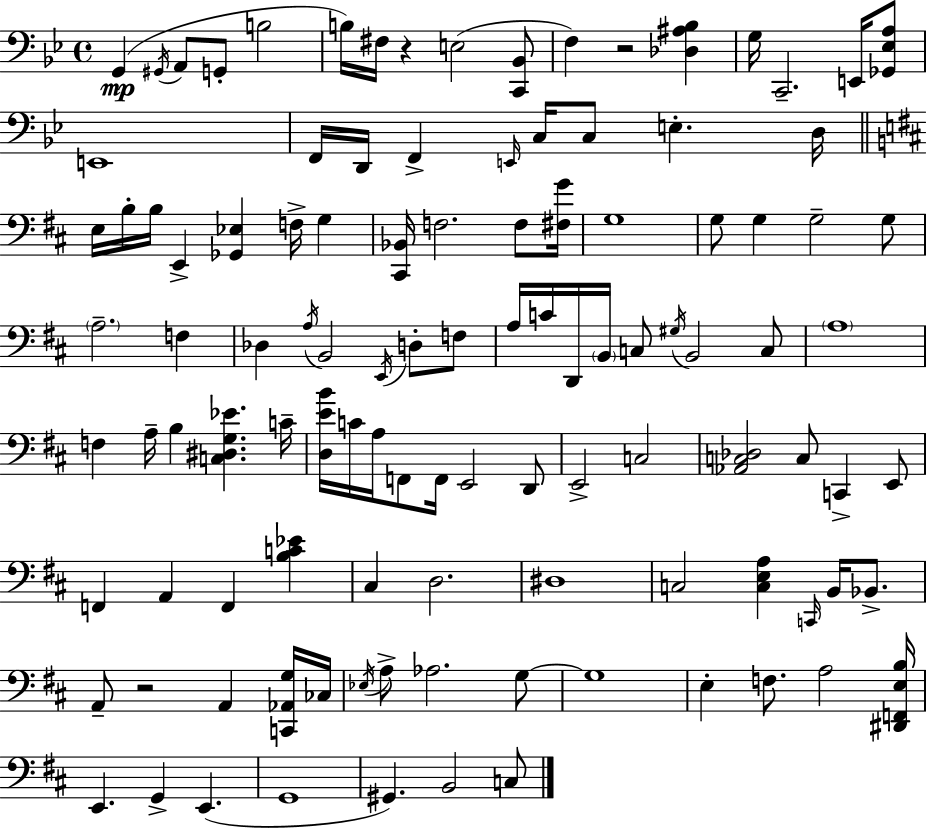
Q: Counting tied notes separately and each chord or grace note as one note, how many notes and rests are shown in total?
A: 110